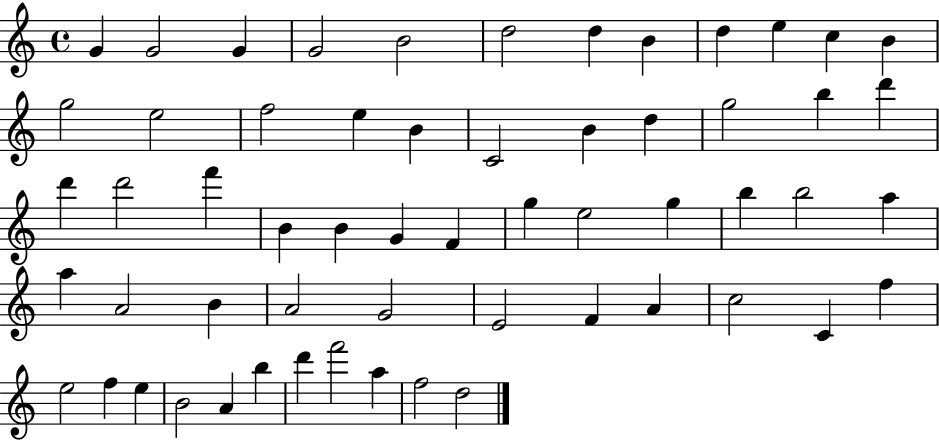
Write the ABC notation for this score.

X:1
T:
M:C
L:1/8
K:C
G2 G4 G2 | G4 B4 | d4 d2 B2 | d2 e2 c2 B2 |
g4 e4 | f4 e2 B2 | C4 B2 d2 | g4 b2 d'2 |
d'2 d'4 f'2 | B2 B2 G2 F2 | g2 e4 g2 | b2 b4 a2 |
a2 A4 B2 | A4 G4 | E4 F2 A2 | c4 C2 f2 |
e4 f2 e2 | B4 A2 b2 | d'2 f'4 a2 | f4 d4 |]